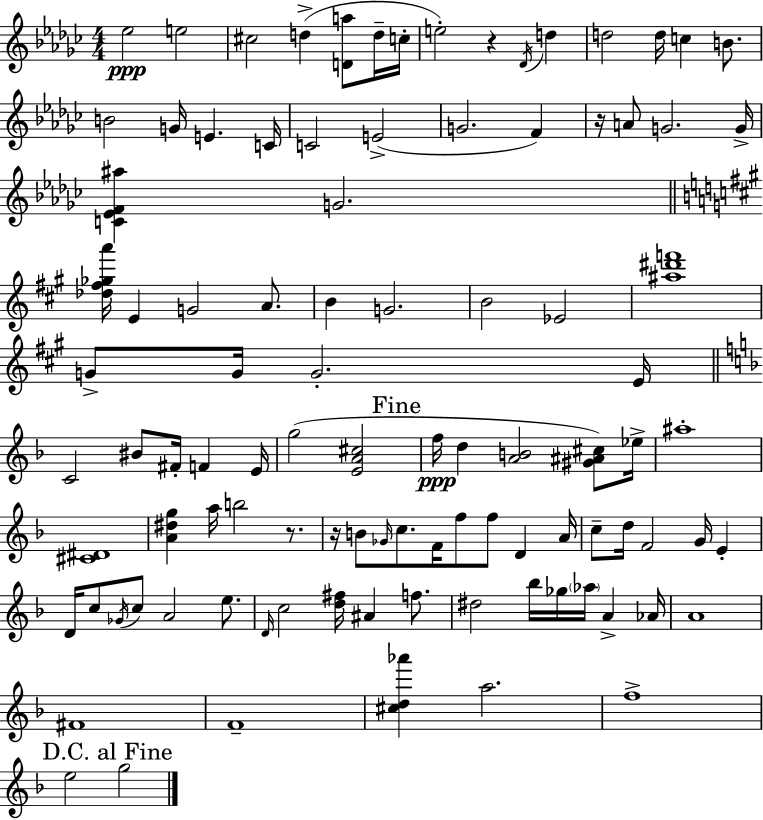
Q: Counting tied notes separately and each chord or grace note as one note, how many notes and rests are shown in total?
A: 99